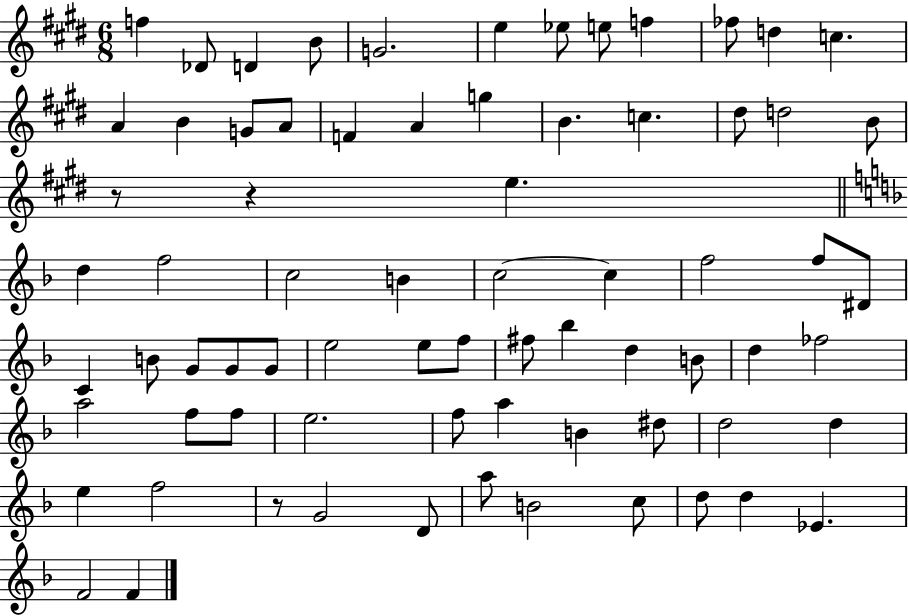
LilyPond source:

{
  \clef treble
  \numericTimeSignature
  \time 6/8
  \key e \major
  f''4 des'8 d'4 b'8 | g'2. | e''4 ees''8 e''8 f''4 | fes''8 d''4 c''4. | \break a'4 b'4 g'8 a'8 | f'4 a'4 g''4 | b'4. c''4. | dis''8 d''2 b'8 | \break r8 r4 e''4. | \bar "||" \break \key f \major d''4 f''2 | c''2 b'4 | c''2~ c''4 | f''2 f''8 dis'8 | \break c'4 b'8 g'8 g'8 g'8 | e''2 e''8 f''8 | fis''8 bes''4 d''4 b'8 | d''4 fes''2 | \break a''2 f''8 f''8 | e''2. | f''8 a''4 b'4 dis''8 | d''2 d''4 | \break e''4 f''2 | r8 g'2 d'8 | a''8 b'2 c''8 | d''8 d''4 ees'4. | \break f'2 f'4 | \bar "|."
}